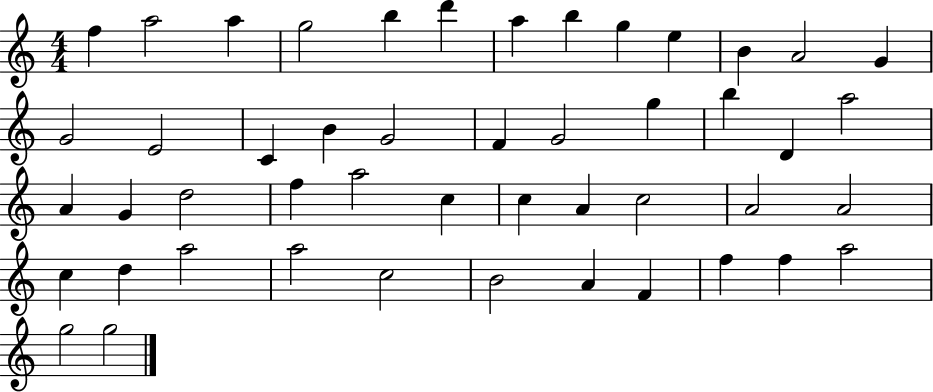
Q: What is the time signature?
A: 4/4